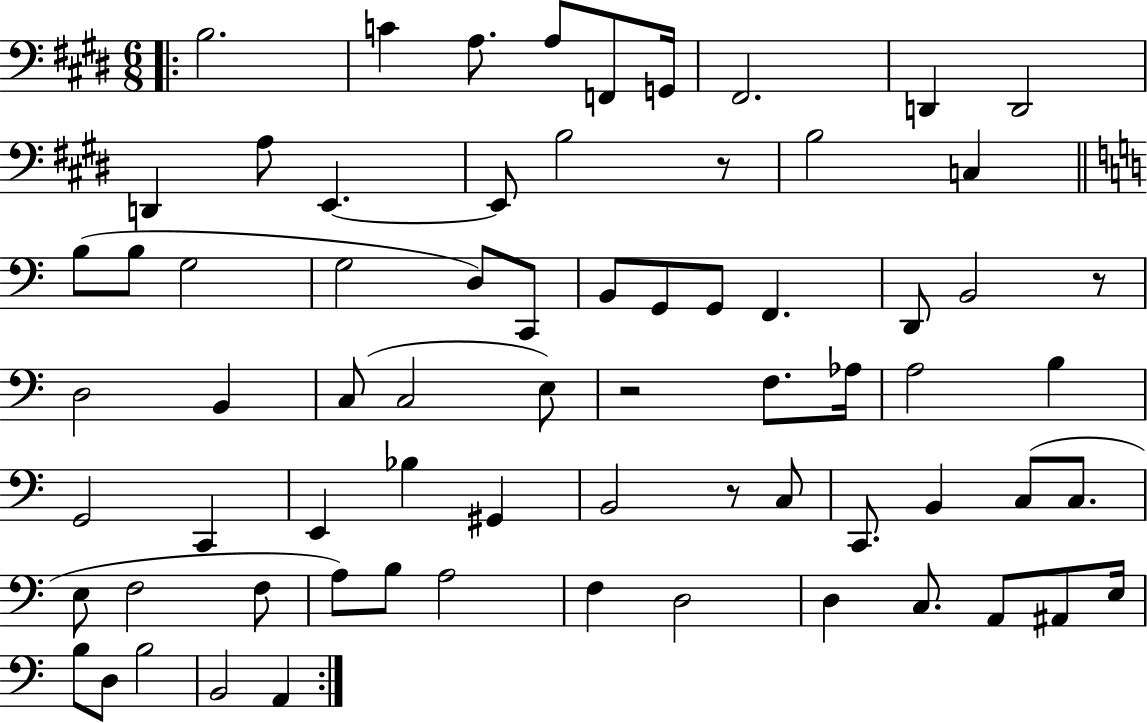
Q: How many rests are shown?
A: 4